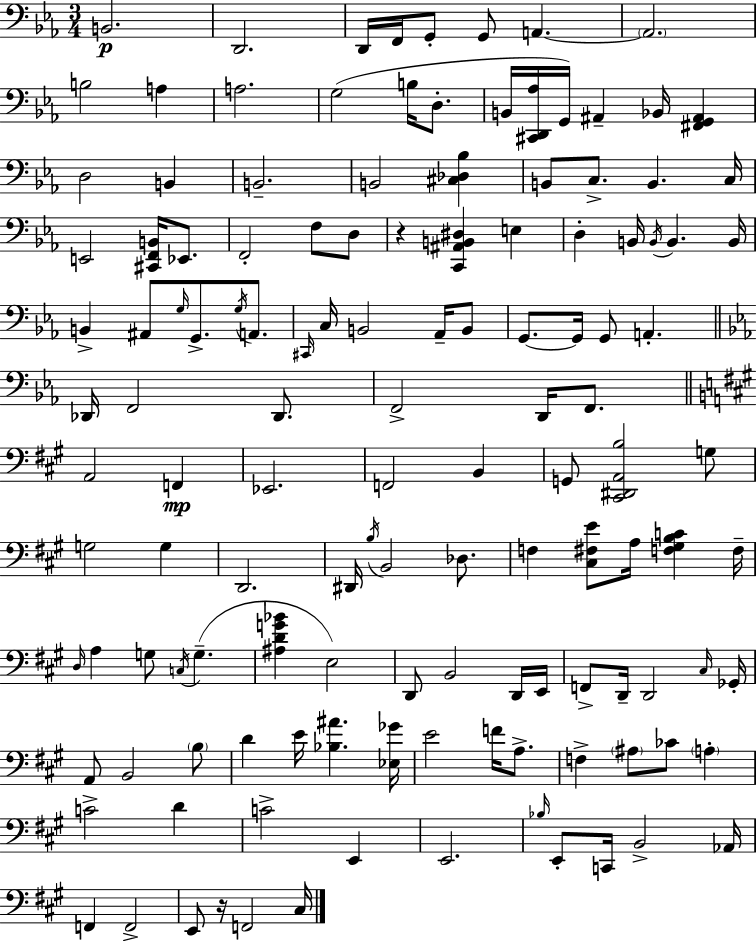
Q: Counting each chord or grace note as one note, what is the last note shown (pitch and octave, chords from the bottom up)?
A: C#3